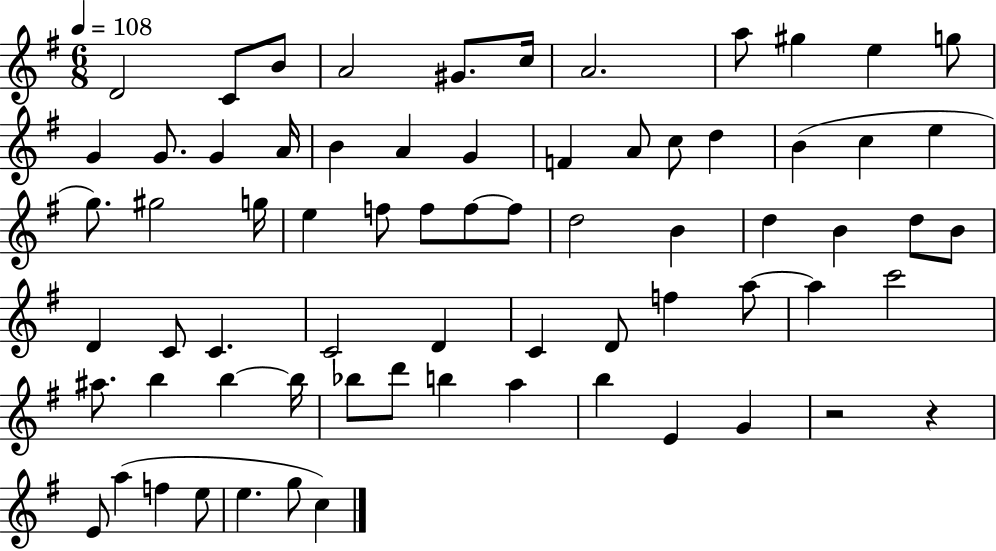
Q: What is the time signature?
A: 6/8